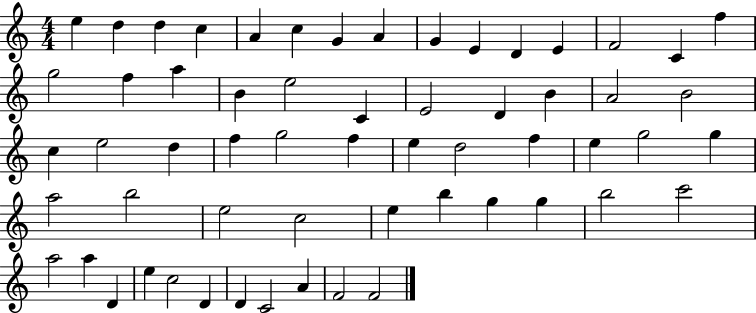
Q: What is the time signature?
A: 4/4